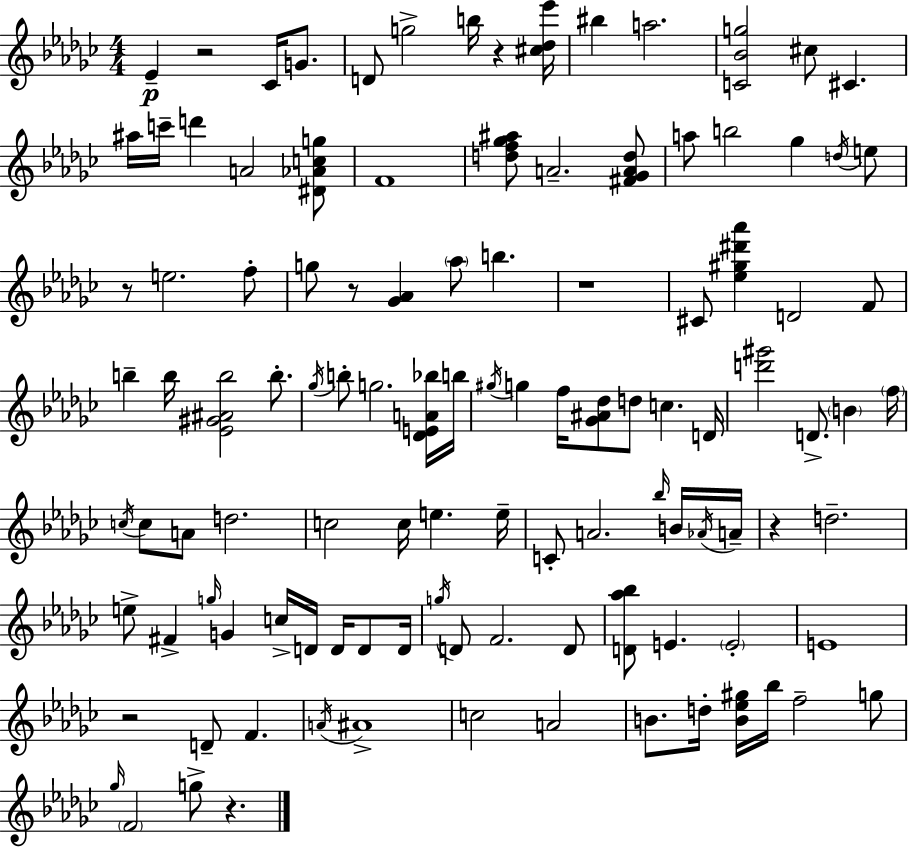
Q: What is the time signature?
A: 4/4